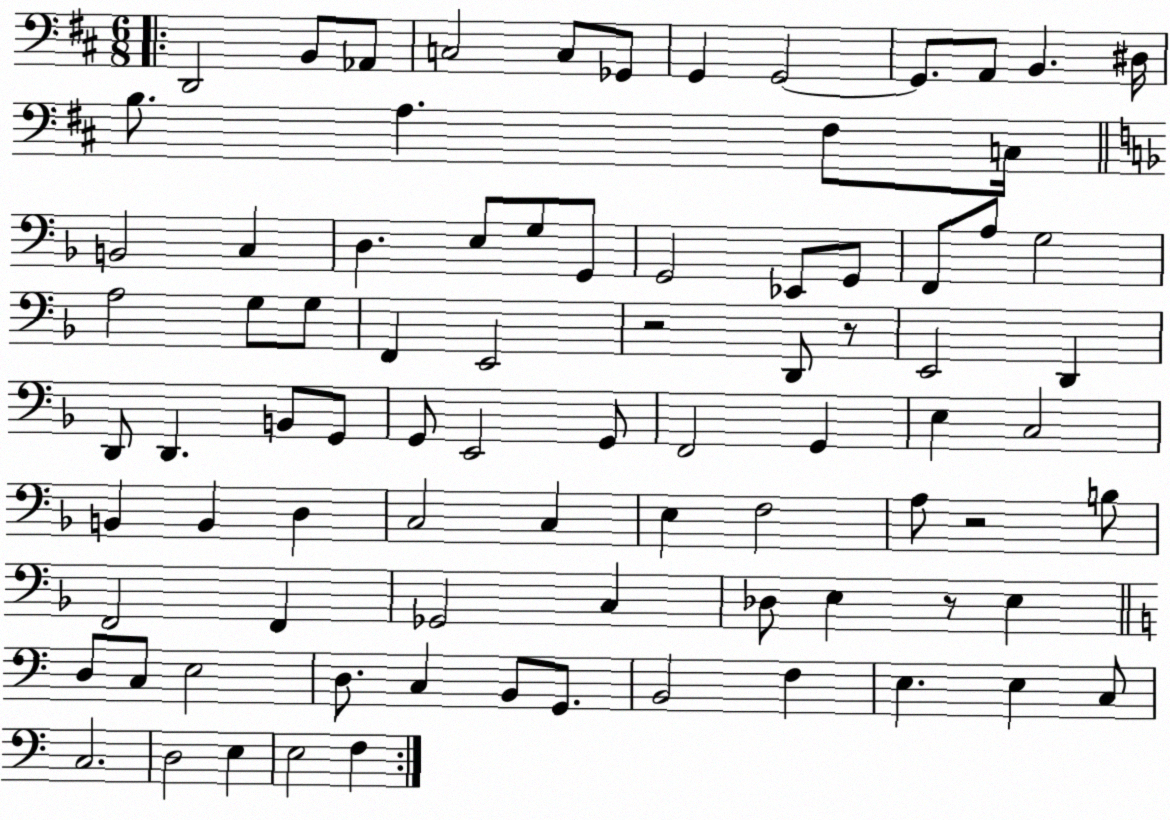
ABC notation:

X:1
T:
M:6/8
L:1/8
K:D clef=bass
|: D,,4 B,, _A,, | =C,4 =C, _G,, | G,,2 G,,4- | G,,3/2 A,, B,,3 ^D,/2 |
B,3/2 A,3 F, =C,/2 ||
K:F clef=bass
=B,,4 C,2 | D,3 E, G, G,, | G,,4 _E,, G,, | F,, A, G,4 |
A,4 G, G, | F,,2 E,,4 | z4 D,, z | E,,4 D,,2 |
D,, D,,3 =B,, G,, | G,, E,,4 G,, | F,,4 G,,2 | E,2 C,4 |
=B,,2 =B,,2 D,2 | C,4 C,2 | E,2 F,4 | A, z4 =B, |
F,,4 F,,2 | _G,,4 C,2 | _D, E,2 z E,2 ||
K:C clef=bass
D, C, E,4 | D,3/2 C,2 B,, G,,3/2 | B,,4 F,2 | E,3 E,2 C, |
C,6 | D,4 E,2 | E,4 F,2 :|